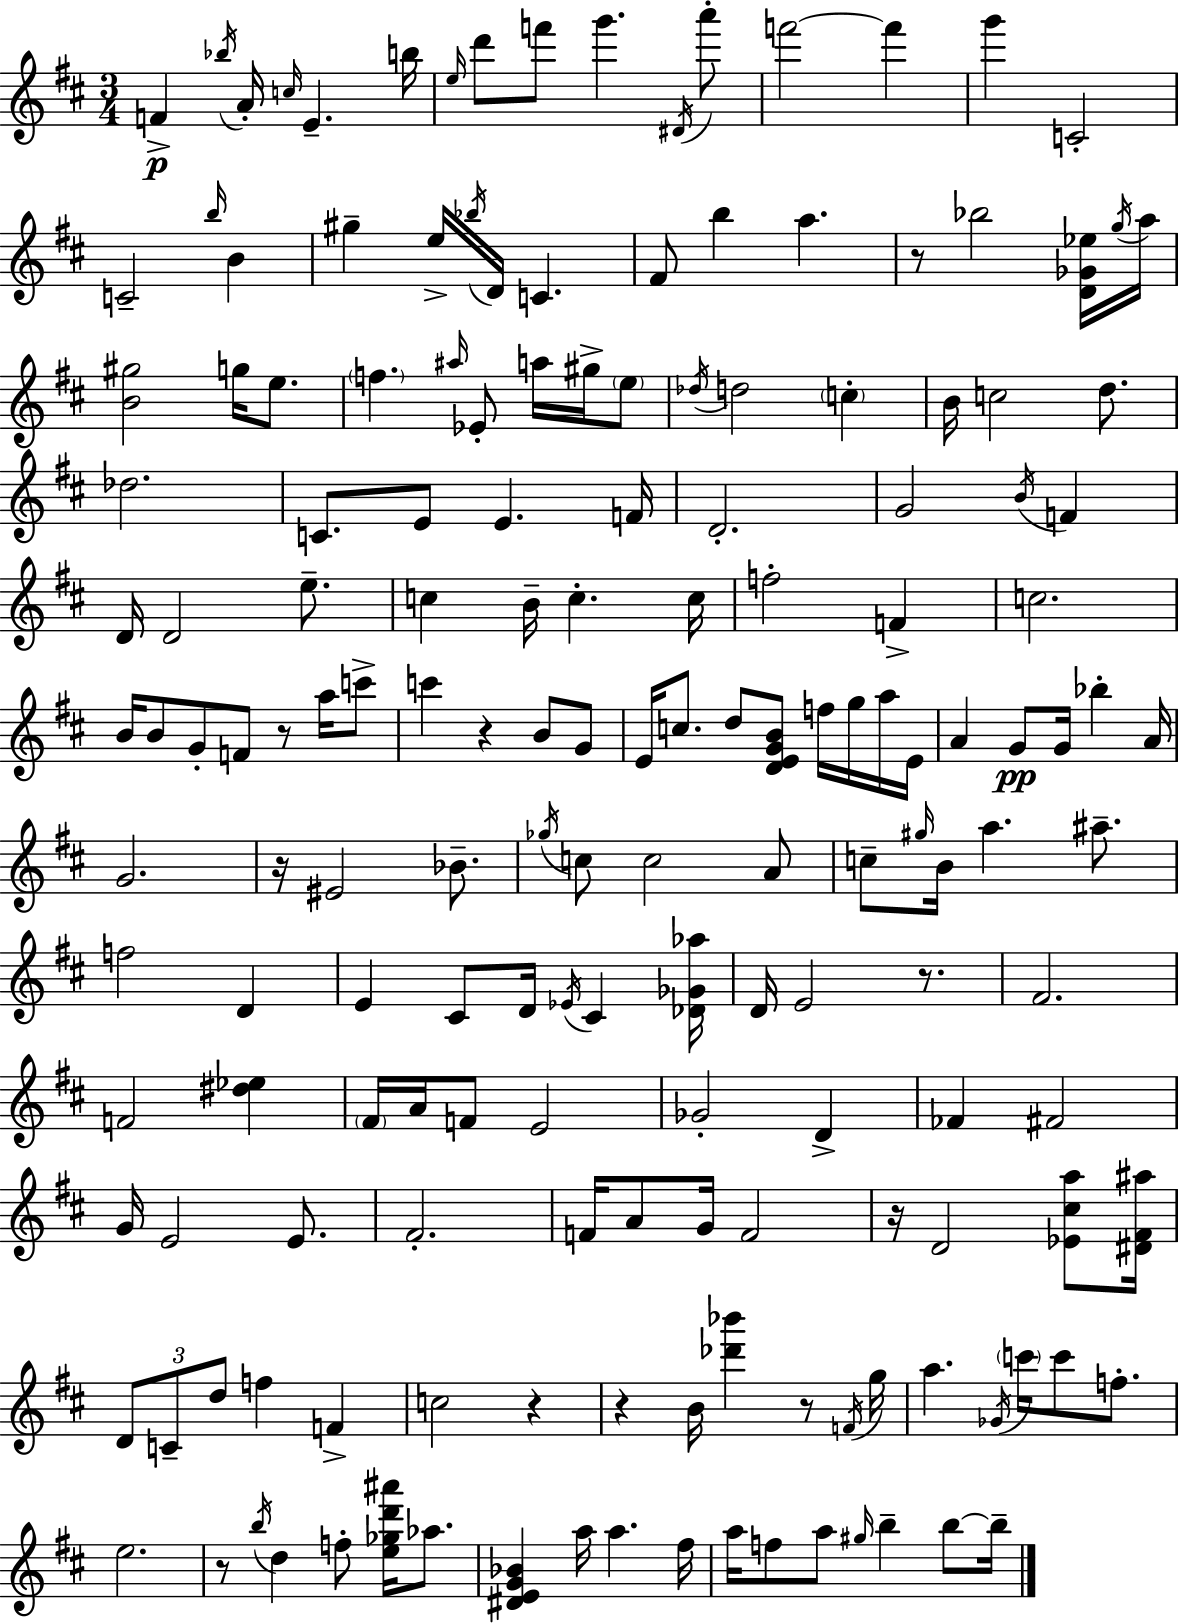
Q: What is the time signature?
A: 3/4